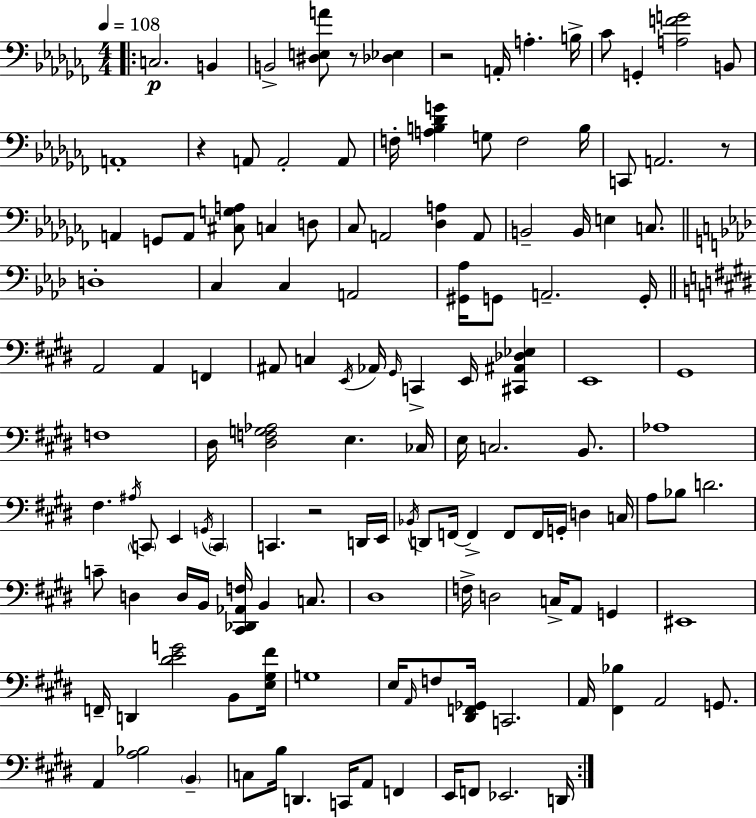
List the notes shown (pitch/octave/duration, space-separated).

C3/h. B2/q B2/h [D#3,E3,A4]/e R/e [Db3,Eb3]/q R/h A2/s A3/q. B3/s Cb4/e G2/q [A3,F4,G4]/h B2/e A2/w R/q A2/e A2/h A2/e F3/s [A3,B3,Db4,G4]/q G3/e F3/h B3/s C2/e A2/h. R/e A2/q G2/e A2/e [C#3,G3,A3]/e C3/q D3/e Cb3/e A2/h [Db3,A3]/q A2/e B2/h B2/s E3/q C3/e. D3/w C3/q C3/q A2/h [G#2,Ab3]/s G2/e A2/h. G2/s A2/h A2/q F2/q A#2/e C3/q {E2/s} Ab2/s {G#2/s} C2/q E2/s [C#2,A#2,Db3,Eb3]/q E2/w G#2/w F3/w D#3/s [D#3,F3,G3,Ab3]/h E3/q. Cb3/s E3/s C3/h. B2/e. Ab3/w F#3/q. {A#3/s} C2/e E2/q {G2/s} C2/q C2/q. R/h D2/s E2/s {Bb2/s} D2/e F2/s F2/q F2/e F2/s G2/s D3/q C3/s A3/e Bb3/e D4/h. C4/e D3/q D3/s B2/s [C#2,Db2,Ab2,F3]/s B2/q C3/e. D#3/w F3/s D3/h C3/s A2/e G2/q E#2/w F2/s D2/q [D#4,E4,G4]/h B2/e [E3,G#3,F#4]/s G3/w E3/s {A2/s} F3/e [D#2,F2,Gb2]/s C2/h. A2/s [F#2,Bb3]/q A2/h G2/e. A2/q [A3,Bb3]/h B2/q C3/e B3/s D2/q. C2/s A2/e F2/q E2/s F2/e Eb2/h. D2/s